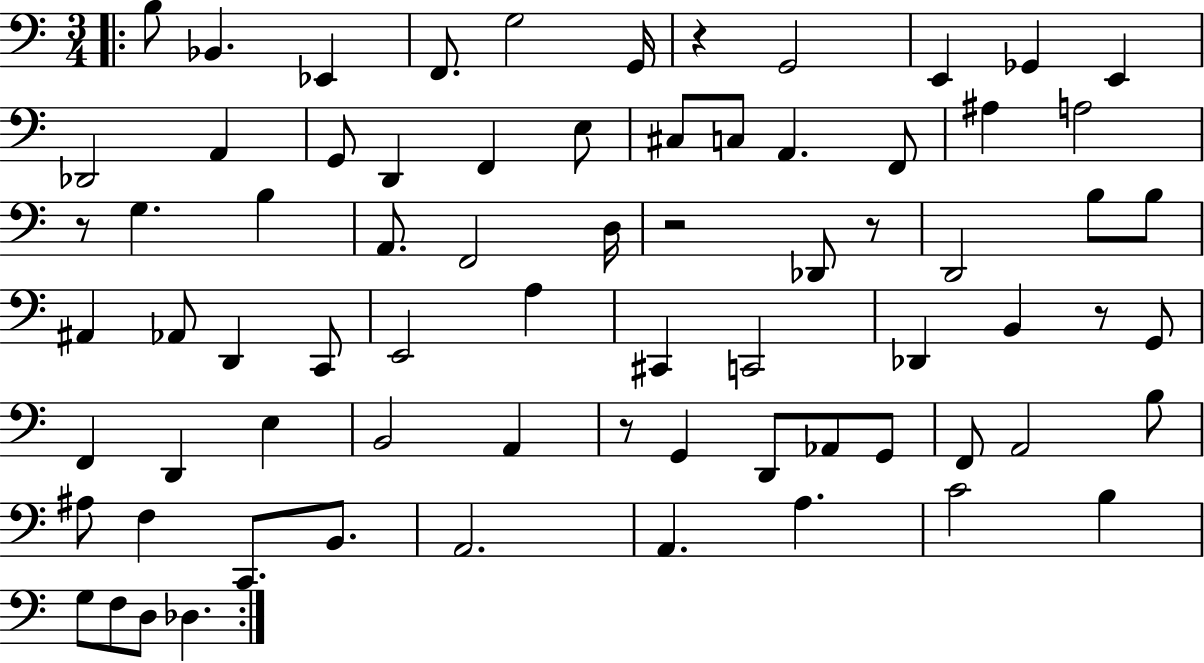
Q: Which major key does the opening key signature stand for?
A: C major